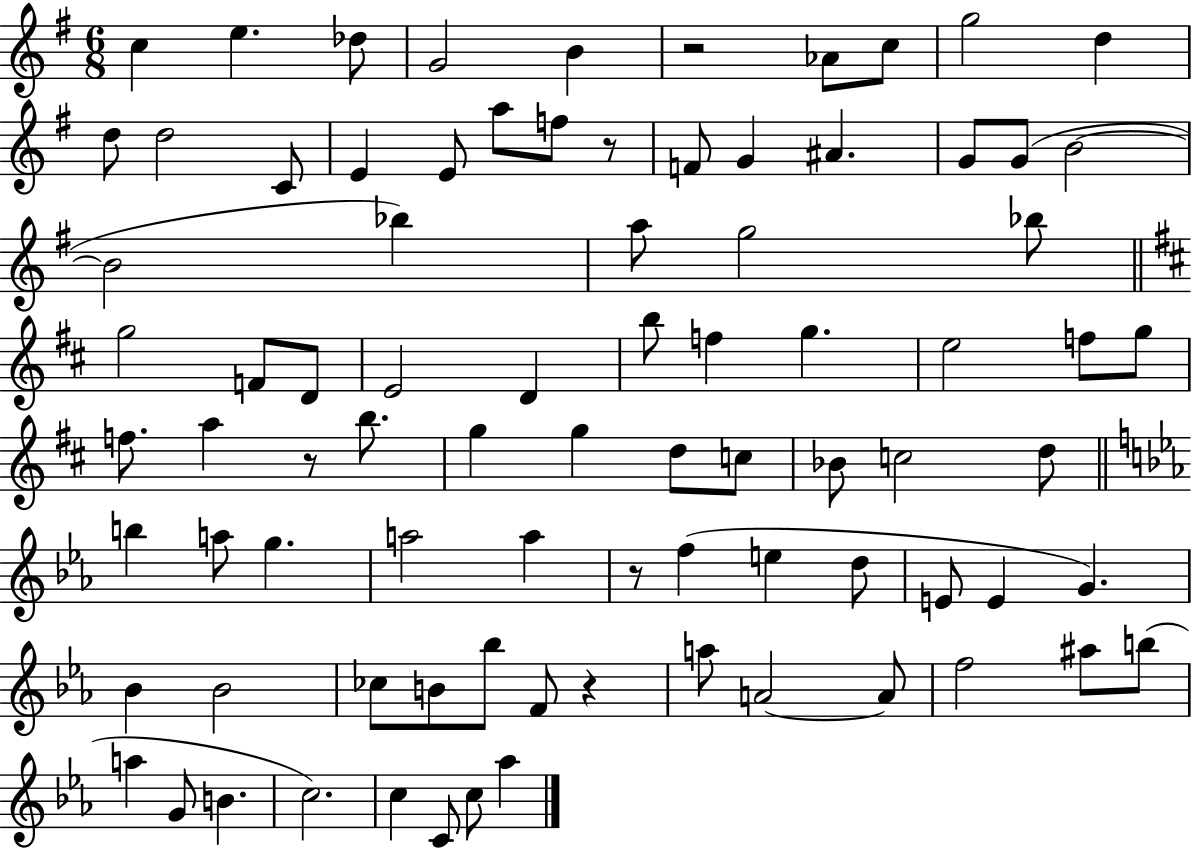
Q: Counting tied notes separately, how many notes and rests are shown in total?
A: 84